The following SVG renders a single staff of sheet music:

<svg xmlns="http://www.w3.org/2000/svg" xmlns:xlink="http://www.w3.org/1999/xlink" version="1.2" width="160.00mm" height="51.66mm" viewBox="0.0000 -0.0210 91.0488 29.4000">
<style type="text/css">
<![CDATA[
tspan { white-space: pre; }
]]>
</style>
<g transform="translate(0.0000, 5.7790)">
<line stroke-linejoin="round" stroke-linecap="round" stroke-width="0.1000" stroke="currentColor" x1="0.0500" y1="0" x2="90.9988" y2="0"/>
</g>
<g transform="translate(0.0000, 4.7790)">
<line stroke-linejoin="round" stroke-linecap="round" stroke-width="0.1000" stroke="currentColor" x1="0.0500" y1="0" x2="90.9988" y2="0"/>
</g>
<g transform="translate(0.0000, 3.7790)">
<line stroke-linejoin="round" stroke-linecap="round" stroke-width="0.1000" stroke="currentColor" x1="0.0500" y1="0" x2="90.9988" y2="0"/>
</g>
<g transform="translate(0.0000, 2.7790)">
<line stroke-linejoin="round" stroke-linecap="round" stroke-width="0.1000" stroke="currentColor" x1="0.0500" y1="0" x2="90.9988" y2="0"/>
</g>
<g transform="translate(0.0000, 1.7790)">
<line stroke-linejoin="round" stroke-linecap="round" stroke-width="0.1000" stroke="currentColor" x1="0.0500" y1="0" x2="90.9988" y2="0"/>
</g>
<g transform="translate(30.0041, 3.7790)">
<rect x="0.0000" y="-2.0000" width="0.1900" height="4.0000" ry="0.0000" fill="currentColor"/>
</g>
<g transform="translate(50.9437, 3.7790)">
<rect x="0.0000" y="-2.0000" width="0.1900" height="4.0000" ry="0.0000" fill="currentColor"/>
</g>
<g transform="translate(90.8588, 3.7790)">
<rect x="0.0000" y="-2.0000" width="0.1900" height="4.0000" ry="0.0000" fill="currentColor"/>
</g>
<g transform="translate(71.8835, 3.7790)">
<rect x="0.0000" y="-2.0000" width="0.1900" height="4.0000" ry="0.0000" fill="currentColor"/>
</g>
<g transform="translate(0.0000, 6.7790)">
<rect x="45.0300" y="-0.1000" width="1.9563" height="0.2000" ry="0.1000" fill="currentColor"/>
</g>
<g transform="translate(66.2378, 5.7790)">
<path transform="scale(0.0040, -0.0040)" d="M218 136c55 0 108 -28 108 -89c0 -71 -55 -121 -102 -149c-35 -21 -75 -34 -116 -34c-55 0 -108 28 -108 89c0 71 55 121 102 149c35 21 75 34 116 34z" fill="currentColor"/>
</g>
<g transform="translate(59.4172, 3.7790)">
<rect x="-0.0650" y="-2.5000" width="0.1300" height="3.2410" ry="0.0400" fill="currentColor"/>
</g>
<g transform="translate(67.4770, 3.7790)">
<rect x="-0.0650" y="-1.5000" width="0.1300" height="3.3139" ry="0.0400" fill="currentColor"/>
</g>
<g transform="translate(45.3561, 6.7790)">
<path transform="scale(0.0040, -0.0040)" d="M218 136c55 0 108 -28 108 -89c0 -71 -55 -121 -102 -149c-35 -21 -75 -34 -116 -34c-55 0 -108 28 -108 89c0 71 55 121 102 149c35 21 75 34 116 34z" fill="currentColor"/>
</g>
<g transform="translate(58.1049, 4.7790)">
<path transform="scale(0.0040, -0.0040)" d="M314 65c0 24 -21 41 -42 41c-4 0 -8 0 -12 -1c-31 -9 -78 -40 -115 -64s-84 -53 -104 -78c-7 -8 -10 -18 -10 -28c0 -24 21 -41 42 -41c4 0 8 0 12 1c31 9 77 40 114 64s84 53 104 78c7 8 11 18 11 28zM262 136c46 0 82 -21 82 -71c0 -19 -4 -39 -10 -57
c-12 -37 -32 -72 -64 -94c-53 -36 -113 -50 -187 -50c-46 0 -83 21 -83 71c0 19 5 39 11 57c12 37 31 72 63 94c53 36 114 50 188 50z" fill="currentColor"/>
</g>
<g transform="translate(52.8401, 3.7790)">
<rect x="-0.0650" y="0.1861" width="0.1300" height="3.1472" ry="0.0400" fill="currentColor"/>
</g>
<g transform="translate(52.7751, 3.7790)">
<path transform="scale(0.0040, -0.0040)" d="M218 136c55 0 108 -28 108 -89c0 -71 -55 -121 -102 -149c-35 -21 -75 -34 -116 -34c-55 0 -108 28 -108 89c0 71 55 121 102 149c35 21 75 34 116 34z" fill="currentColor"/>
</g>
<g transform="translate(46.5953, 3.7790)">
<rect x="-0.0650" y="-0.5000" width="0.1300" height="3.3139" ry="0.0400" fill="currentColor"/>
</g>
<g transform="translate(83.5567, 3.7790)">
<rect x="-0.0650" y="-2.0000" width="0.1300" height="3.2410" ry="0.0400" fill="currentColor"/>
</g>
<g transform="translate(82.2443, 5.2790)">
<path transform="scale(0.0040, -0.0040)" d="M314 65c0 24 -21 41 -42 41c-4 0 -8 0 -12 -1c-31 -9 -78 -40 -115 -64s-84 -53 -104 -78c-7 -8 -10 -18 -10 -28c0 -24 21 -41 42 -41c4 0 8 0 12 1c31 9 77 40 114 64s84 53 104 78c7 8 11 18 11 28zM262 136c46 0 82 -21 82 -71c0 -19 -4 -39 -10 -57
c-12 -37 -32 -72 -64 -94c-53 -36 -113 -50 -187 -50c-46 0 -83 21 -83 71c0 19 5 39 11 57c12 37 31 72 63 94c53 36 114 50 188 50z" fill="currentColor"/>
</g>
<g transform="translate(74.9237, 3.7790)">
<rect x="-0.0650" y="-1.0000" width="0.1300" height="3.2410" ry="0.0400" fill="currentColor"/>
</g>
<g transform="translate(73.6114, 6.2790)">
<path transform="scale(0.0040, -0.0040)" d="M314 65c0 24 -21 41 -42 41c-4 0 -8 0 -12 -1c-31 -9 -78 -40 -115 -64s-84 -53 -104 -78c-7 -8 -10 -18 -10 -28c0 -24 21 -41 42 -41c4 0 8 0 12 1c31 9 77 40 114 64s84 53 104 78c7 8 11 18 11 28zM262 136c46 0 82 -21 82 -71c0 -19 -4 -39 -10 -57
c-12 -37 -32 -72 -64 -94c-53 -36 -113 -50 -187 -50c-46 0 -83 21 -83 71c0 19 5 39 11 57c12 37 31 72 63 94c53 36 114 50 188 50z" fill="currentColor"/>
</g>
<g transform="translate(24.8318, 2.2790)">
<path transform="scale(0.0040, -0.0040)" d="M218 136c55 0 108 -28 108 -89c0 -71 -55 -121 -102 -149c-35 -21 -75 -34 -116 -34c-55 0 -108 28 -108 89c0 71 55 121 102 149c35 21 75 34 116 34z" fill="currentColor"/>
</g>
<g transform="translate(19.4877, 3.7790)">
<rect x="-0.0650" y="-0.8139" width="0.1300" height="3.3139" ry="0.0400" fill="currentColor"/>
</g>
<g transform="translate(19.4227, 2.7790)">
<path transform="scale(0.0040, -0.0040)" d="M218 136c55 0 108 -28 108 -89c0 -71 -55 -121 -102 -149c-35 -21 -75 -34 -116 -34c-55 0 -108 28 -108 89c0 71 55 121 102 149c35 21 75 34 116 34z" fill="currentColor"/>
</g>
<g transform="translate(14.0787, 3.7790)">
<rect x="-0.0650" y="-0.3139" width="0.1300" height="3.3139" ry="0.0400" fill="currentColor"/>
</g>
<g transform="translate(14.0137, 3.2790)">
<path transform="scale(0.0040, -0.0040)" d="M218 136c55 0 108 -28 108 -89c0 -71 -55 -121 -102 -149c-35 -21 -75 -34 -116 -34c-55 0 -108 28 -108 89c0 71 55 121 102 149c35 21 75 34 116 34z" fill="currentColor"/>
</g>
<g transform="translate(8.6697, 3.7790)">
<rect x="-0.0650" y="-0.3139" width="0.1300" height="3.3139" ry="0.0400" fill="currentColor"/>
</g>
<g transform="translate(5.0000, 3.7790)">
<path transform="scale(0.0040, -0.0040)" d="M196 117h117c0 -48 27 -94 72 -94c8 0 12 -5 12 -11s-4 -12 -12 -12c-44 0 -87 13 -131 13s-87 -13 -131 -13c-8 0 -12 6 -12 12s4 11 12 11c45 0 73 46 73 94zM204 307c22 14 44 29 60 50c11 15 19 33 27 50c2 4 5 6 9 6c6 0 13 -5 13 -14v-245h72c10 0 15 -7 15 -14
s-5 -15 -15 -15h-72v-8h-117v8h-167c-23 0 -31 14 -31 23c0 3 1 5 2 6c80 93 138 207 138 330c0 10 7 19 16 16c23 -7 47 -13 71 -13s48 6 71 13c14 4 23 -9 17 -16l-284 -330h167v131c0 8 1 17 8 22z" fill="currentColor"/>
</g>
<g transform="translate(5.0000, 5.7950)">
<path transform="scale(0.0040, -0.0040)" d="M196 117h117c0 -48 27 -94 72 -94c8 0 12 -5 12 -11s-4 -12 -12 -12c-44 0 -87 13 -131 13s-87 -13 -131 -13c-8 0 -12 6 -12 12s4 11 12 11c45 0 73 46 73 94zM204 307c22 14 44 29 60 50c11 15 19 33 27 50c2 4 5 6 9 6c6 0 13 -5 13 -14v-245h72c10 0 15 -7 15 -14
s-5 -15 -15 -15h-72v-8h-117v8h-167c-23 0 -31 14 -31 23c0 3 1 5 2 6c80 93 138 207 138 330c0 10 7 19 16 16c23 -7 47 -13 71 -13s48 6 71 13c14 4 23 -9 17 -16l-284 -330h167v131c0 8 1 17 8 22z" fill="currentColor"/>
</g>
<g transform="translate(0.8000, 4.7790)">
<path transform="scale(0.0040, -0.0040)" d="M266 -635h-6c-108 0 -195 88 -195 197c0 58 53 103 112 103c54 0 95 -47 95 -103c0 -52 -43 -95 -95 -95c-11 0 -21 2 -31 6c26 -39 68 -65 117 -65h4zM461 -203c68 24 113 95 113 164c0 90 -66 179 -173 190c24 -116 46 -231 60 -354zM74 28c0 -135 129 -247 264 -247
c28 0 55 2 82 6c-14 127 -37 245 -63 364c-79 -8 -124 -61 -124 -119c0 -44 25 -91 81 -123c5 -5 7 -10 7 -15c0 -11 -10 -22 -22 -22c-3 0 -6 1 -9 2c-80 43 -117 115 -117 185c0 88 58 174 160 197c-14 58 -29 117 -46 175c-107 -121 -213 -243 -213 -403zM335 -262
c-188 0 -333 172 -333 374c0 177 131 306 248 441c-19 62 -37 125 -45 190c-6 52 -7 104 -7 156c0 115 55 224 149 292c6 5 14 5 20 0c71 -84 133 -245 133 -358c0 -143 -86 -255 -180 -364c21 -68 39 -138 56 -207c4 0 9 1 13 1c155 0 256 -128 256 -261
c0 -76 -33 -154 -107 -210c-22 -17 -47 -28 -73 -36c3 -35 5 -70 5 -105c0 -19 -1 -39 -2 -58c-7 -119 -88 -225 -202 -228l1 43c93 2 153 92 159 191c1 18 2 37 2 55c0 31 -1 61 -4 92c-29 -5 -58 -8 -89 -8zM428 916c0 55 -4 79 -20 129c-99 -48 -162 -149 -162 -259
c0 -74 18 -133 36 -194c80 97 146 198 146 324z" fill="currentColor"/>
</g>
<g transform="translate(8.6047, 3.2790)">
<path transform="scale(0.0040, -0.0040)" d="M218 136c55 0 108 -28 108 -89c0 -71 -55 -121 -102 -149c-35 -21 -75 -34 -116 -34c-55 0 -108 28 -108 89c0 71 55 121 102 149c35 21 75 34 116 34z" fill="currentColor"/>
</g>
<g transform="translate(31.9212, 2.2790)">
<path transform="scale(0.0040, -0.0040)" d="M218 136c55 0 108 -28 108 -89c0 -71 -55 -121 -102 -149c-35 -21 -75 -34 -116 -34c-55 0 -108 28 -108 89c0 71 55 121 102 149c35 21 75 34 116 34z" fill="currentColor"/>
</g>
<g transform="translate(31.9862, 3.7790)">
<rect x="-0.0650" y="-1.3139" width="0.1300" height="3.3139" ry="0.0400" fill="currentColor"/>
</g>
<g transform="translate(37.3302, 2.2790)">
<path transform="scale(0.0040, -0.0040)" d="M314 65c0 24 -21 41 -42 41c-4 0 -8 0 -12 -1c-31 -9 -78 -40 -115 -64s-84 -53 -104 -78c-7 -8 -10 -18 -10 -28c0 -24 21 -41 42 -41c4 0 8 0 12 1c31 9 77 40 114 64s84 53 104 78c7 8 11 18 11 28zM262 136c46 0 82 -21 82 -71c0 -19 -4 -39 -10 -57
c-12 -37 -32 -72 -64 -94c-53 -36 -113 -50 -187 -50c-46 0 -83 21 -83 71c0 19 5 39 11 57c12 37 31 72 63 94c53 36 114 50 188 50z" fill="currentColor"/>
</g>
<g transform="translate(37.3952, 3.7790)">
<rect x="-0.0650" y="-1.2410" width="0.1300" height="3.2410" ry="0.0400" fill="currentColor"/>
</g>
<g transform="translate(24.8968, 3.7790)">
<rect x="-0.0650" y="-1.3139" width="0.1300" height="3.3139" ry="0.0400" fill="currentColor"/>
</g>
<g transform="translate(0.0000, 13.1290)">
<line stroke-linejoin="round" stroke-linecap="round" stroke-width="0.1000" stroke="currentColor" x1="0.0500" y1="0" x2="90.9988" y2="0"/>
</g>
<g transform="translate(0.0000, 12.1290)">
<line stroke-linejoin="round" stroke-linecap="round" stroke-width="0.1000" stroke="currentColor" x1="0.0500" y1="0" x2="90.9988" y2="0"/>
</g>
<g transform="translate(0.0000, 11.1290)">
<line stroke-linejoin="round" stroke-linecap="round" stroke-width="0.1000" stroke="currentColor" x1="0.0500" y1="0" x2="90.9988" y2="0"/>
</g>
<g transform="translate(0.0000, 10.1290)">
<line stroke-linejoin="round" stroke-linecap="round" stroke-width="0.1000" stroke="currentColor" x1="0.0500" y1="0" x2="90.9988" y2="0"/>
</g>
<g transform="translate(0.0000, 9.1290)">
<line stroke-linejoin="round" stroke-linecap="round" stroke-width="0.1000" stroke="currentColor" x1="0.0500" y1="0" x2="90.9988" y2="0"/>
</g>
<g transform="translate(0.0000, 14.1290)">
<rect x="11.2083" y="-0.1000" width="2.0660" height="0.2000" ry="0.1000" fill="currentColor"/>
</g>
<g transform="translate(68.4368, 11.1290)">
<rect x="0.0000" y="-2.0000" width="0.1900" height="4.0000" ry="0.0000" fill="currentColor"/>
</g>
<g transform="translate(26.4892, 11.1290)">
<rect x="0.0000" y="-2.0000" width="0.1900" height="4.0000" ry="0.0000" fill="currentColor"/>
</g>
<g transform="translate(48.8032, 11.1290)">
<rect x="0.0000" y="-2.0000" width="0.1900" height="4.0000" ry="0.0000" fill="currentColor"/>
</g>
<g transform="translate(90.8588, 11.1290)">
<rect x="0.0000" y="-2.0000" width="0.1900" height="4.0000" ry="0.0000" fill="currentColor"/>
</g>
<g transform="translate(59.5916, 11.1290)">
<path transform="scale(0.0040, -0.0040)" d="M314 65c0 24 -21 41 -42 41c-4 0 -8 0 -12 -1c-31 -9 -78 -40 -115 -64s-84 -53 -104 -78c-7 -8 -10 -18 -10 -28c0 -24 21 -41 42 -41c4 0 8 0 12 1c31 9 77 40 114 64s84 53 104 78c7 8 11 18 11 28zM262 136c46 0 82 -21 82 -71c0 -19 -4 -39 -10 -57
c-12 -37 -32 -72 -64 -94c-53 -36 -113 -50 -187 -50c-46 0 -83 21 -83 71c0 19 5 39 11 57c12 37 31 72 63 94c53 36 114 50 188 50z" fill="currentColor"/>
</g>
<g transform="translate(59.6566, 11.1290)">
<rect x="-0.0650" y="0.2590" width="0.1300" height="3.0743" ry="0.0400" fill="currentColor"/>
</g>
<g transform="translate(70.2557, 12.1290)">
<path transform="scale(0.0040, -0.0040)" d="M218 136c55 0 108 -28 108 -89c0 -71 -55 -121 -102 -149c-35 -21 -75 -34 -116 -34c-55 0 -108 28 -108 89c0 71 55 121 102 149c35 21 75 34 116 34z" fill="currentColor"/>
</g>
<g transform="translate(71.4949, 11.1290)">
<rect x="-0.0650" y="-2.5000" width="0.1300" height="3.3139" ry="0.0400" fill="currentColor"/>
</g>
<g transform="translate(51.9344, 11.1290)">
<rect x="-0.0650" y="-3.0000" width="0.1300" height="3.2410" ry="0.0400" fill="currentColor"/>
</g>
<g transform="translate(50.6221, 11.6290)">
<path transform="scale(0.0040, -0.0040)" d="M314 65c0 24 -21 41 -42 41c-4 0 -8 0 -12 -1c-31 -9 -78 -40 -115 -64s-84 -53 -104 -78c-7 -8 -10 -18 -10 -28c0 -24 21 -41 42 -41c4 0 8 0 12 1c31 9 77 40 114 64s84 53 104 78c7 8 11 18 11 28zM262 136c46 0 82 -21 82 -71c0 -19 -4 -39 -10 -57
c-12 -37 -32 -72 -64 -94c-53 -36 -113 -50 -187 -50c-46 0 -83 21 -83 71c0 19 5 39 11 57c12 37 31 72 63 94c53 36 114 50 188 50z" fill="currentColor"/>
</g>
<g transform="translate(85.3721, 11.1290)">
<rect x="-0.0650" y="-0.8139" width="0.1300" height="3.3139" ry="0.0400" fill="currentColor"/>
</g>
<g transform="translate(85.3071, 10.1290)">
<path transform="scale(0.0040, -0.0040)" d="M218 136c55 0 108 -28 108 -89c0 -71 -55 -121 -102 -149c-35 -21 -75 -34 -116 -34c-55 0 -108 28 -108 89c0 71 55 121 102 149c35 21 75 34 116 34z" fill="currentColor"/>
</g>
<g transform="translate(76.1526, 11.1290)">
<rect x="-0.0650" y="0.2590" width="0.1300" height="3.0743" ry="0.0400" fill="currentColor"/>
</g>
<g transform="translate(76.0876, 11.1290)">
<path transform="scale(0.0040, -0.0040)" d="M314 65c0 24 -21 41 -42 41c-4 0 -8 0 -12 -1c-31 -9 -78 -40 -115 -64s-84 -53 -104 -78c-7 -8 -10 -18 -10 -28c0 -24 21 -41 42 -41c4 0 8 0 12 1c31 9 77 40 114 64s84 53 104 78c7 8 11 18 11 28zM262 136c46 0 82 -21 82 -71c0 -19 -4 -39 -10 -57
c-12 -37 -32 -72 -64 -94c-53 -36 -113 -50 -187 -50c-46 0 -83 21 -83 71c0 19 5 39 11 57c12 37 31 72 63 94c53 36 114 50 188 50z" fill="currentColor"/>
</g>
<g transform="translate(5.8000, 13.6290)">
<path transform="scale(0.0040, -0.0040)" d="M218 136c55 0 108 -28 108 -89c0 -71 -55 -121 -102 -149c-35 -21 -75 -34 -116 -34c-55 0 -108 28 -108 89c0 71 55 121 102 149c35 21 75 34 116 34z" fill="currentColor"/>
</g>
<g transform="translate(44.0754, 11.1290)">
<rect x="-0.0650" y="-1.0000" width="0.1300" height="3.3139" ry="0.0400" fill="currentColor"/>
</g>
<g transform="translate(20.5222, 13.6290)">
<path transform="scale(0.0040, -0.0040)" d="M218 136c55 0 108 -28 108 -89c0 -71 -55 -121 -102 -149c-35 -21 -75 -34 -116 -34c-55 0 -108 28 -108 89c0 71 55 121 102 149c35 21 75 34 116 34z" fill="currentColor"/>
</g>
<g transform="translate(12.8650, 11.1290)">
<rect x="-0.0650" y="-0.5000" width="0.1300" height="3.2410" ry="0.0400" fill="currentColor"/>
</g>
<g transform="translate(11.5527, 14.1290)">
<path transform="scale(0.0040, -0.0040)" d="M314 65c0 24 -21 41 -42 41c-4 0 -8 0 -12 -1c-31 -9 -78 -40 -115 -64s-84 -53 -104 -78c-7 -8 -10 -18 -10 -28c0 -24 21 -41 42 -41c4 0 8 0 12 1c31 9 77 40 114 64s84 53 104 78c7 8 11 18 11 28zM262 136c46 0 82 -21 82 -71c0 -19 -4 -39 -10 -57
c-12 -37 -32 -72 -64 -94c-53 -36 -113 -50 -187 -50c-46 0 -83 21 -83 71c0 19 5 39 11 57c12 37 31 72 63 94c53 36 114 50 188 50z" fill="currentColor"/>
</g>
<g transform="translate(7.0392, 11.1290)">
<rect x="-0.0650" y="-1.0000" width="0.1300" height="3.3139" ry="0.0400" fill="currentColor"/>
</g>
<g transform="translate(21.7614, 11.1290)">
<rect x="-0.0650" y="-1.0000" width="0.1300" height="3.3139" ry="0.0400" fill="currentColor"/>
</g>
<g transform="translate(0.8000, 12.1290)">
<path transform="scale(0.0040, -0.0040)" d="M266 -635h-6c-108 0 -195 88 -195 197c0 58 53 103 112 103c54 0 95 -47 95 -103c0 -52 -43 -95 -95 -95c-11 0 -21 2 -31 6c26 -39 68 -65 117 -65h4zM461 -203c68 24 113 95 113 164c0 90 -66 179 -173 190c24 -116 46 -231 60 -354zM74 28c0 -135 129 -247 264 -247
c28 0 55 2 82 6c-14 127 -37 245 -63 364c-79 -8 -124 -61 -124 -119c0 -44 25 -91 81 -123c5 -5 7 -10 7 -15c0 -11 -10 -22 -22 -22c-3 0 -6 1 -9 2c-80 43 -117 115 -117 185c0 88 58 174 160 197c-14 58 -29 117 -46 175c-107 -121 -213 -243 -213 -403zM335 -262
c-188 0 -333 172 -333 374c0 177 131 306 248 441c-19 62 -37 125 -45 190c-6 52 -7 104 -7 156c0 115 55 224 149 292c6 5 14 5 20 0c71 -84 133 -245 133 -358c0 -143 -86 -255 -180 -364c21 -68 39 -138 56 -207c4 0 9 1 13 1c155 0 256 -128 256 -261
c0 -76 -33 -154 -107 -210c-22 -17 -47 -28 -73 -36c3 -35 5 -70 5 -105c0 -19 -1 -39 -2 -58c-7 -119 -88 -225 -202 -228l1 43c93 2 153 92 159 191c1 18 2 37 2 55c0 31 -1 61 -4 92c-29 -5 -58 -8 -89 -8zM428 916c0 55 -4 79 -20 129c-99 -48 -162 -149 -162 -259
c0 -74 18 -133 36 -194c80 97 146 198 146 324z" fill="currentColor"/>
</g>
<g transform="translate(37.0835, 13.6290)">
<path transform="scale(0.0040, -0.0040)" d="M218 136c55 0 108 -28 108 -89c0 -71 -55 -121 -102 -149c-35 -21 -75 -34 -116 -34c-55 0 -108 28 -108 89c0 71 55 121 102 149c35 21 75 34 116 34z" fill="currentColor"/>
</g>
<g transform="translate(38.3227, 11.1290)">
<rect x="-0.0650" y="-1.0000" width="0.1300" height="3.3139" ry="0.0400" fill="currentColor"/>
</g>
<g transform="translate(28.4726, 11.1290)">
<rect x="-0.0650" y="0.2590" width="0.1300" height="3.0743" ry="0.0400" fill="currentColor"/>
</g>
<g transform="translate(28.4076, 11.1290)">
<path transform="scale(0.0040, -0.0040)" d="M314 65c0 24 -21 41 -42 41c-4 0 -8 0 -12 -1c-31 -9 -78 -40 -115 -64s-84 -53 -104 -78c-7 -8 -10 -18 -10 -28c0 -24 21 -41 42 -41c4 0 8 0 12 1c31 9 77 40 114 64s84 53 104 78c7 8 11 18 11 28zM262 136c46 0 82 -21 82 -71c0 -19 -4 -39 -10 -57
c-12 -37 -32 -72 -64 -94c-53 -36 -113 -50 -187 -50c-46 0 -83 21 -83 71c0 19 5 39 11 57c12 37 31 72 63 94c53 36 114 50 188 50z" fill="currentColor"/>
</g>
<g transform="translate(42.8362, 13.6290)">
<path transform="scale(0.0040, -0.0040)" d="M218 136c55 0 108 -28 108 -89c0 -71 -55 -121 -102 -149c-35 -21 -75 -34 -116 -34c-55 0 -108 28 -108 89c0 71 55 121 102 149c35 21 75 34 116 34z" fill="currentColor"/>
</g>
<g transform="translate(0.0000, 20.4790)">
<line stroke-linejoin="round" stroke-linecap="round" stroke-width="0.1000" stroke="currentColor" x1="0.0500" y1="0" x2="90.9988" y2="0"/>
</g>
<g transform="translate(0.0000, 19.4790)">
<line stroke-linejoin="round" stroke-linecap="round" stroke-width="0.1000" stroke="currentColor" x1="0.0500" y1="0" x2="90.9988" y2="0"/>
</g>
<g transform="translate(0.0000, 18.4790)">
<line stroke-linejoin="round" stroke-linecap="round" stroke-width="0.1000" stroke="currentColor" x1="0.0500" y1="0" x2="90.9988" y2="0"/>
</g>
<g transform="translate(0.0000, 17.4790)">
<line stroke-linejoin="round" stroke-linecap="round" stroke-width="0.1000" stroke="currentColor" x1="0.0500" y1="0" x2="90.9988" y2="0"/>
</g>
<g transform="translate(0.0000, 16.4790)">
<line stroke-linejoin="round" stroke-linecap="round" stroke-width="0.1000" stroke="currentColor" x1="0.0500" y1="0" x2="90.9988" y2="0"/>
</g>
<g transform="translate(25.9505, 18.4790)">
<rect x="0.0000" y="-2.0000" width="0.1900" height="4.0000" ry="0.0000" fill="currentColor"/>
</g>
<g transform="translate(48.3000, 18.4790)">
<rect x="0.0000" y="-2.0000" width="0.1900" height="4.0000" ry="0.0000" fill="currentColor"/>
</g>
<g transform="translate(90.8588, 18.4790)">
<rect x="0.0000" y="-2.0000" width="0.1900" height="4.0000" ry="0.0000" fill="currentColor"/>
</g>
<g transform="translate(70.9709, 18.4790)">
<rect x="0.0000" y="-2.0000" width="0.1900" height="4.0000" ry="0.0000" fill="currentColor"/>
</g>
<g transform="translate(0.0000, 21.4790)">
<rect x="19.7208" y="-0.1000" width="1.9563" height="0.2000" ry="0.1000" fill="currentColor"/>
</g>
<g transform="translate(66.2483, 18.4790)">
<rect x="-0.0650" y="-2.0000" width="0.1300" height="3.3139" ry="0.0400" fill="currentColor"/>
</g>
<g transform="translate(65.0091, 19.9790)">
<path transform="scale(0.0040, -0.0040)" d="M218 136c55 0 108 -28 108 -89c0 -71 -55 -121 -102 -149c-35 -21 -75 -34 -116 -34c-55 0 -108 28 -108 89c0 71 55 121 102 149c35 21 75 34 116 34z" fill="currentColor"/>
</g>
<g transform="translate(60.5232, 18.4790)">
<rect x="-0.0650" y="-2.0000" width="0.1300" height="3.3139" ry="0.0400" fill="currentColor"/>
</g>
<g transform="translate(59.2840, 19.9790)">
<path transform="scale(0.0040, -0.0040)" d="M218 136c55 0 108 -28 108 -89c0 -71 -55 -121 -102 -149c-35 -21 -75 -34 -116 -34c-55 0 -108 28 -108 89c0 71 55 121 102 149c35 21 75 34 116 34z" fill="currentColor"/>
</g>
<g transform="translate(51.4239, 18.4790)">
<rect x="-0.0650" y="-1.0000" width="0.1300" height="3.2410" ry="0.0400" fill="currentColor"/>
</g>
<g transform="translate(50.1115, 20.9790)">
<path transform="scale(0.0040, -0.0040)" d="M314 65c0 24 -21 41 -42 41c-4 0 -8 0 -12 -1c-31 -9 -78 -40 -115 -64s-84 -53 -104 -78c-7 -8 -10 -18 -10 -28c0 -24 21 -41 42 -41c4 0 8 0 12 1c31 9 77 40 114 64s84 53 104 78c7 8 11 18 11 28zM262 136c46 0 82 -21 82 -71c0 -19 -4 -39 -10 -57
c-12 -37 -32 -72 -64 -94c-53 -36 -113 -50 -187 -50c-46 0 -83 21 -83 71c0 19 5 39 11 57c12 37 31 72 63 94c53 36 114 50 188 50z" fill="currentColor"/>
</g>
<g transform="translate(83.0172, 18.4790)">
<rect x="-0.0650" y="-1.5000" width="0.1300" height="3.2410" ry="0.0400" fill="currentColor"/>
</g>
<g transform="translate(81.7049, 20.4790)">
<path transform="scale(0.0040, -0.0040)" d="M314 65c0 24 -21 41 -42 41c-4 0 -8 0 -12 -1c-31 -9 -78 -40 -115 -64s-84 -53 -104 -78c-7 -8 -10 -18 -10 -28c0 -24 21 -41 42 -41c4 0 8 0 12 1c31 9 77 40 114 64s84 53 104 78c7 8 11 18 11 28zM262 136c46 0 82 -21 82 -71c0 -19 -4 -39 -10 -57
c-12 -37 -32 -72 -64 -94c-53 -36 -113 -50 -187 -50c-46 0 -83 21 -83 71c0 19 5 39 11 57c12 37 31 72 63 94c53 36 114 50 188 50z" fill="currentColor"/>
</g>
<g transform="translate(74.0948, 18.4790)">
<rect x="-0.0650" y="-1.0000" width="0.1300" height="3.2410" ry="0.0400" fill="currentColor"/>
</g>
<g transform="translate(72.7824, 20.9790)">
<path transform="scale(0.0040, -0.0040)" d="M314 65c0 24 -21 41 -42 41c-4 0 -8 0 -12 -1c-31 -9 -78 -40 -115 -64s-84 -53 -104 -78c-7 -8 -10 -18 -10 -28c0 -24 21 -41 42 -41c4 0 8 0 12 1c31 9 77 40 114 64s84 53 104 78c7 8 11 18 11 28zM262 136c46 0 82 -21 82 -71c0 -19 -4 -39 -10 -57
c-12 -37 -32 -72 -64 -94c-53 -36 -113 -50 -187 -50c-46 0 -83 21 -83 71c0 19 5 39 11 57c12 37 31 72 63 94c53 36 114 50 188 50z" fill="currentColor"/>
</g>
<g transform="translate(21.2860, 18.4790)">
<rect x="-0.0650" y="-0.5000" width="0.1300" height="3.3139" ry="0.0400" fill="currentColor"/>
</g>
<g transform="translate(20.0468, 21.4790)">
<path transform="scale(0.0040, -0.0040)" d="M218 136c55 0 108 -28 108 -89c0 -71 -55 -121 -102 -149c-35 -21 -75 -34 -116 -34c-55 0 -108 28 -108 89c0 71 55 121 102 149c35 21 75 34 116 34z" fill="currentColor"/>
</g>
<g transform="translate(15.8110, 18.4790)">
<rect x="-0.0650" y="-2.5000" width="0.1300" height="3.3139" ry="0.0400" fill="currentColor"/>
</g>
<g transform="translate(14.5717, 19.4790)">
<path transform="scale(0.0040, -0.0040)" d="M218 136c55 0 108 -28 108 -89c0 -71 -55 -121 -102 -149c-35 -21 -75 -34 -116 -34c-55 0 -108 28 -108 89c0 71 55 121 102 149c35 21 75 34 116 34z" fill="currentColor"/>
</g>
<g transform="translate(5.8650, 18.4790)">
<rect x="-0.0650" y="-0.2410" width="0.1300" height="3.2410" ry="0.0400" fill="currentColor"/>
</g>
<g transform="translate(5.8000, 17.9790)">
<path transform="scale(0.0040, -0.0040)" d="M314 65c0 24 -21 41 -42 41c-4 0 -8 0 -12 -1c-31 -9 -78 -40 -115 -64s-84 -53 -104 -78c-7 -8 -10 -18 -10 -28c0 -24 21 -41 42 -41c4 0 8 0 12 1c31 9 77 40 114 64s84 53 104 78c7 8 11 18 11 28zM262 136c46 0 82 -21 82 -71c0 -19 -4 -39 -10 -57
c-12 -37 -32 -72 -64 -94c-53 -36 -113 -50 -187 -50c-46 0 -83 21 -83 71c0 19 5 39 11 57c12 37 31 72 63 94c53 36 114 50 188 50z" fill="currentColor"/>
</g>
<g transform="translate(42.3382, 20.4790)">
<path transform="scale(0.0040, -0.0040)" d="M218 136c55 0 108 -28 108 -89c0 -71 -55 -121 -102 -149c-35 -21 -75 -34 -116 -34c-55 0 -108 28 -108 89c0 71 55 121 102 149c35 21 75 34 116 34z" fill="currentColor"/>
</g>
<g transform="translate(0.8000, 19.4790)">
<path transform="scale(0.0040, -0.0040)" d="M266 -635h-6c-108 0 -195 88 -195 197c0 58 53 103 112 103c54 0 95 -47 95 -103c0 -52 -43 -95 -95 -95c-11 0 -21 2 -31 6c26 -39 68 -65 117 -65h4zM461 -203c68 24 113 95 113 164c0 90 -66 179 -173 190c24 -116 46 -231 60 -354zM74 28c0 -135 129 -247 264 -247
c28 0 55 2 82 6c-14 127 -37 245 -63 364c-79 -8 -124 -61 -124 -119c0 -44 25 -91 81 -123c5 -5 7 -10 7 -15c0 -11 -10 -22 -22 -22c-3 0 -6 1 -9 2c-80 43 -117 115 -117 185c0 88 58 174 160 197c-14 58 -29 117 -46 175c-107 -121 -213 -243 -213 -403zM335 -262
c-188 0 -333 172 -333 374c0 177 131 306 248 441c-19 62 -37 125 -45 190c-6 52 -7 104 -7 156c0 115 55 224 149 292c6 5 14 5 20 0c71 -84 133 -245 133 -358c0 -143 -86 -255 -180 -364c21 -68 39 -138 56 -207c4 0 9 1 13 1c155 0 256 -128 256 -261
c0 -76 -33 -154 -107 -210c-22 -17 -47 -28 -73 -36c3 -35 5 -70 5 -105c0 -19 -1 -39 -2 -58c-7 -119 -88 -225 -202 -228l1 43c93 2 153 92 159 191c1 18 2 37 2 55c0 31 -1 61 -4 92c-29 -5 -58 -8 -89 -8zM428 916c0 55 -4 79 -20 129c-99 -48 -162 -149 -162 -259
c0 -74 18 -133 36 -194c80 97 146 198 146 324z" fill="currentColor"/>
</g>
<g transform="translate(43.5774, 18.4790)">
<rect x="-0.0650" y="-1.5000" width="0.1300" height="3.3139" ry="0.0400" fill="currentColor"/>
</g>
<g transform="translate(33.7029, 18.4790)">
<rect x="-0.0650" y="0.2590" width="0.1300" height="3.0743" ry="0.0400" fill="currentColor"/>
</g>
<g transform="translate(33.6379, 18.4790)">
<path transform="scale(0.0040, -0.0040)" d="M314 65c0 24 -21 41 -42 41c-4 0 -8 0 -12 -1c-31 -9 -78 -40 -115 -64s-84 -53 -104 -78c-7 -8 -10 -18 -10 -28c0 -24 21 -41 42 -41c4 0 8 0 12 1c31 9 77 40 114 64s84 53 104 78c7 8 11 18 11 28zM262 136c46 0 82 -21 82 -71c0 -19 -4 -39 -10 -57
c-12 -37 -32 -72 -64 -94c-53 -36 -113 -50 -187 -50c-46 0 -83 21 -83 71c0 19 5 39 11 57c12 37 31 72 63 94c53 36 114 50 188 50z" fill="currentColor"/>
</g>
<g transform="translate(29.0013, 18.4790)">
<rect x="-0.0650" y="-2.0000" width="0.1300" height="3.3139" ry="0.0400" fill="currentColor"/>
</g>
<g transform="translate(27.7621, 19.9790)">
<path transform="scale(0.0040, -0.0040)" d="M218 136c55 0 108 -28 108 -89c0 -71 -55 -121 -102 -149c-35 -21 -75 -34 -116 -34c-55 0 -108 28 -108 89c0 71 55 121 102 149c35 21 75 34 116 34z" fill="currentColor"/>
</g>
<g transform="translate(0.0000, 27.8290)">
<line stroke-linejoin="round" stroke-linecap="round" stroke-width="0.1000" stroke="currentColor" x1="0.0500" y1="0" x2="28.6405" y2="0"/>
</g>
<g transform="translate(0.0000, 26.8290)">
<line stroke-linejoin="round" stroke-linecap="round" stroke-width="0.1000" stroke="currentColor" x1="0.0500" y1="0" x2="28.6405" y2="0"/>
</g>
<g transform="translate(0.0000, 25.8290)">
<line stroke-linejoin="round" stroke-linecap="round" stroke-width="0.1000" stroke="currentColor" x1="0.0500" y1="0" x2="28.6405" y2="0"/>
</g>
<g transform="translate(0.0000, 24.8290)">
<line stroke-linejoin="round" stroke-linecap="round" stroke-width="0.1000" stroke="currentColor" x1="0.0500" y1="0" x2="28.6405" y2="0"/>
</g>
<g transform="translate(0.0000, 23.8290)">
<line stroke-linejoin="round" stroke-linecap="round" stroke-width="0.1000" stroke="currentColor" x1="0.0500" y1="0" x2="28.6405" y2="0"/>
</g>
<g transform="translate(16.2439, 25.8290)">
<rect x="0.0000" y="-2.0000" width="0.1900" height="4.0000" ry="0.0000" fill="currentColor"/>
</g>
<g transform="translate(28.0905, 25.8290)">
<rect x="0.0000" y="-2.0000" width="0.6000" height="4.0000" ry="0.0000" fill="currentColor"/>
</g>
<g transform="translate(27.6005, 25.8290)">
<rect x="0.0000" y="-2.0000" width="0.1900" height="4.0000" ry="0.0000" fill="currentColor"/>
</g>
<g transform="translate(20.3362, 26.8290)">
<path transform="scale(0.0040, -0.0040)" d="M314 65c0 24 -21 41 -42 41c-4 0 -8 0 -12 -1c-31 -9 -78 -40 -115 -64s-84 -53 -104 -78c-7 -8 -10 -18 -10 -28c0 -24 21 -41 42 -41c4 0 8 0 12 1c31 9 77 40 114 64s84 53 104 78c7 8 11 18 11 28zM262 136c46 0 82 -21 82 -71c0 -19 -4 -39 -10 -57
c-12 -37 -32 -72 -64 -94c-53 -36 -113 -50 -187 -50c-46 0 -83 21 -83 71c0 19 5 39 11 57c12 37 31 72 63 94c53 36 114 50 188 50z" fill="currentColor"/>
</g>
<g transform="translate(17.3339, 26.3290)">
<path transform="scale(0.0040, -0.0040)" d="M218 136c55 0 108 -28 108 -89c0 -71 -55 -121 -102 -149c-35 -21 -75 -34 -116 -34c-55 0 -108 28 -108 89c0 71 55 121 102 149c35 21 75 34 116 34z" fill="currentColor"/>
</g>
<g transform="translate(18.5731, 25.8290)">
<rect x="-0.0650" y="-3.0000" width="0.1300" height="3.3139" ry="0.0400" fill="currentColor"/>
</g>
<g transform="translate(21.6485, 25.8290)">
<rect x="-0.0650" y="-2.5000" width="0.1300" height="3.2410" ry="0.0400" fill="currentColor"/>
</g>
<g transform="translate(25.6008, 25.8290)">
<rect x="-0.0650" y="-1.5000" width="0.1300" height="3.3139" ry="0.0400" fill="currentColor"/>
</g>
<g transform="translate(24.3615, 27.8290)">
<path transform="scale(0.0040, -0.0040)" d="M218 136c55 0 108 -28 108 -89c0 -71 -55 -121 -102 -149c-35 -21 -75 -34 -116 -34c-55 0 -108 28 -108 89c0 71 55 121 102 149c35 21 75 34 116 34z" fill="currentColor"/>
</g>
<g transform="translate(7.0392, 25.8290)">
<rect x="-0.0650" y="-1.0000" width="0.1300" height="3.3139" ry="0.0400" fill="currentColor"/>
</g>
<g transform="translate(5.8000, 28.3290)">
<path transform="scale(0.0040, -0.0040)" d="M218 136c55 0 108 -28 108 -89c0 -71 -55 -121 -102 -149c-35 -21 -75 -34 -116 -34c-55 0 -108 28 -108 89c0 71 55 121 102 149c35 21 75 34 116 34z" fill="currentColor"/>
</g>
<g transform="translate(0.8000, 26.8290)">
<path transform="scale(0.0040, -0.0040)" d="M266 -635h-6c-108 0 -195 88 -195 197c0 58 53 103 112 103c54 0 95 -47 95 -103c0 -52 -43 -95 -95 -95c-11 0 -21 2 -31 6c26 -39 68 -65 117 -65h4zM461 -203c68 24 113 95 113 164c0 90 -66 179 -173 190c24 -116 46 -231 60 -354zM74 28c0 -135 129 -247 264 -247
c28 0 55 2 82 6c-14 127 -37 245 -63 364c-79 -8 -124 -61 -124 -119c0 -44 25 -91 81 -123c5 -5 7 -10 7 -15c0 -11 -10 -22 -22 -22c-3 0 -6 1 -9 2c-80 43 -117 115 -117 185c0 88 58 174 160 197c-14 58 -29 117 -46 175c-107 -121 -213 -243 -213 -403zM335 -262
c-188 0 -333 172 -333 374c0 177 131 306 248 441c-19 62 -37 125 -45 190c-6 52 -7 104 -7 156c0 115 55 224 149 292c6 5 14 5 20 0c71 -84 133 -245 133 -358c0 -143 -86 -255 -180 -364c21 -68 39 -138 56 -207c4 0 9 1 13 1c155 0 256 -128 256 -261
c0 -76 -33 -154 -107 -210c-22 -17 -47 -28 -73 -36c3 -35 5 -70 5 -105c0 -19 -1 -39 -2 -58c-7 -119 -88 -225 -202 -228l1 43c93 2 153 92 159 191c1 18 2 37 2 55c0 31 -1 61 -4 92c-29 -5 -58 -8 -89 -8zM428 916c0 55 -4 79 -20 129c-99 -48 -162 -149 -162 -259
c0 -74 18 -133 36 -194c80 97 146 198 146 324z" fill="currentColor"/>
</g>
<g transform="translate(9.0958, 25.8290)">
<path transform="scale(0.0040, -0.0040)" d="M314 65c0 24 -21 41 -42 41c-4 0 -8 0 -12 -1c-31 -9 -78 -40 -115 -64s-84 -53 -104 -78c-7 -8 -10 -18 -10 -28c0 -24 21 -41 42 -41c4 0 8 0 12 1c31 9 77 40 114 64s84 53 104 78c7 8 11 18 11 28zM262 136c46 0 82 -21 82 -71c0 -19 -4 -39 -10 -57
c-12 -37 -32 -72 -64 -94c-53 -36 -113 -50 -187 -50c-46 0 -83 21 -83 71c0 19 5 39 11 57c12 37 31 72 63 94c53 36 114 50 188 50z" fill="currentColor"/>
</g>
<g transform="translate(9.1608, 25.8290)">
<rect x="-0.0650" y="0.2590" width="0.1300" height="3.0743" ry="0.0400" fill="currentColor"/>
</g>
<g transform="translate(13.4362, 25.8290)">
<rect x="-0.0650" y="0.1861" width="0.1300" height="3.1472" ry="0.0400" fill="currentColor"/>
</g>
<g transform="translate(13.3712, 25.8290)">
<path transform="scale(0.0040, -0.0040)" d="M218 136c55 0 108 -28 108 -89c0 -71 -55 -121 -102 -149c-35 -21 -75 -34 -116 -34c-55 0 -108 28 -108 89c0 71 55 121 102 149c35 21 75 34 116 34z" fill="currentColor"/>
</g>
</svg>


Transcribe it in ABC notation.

X:1
T:
M:4/4
L:1/8
K:C
c2 c2 d2 e2 | e2 e4 C2 | B2 G4 E2 | D4 F4 |
D2 C4 D2 | B4 D2 D2 | A4 B4 | G2 B4 d2 |
c4 G2 C2 | F2 B4 E2 | D4 F2 F2 | D4 E4 |
D2 B4 B2 | A2 G4 E2 |]